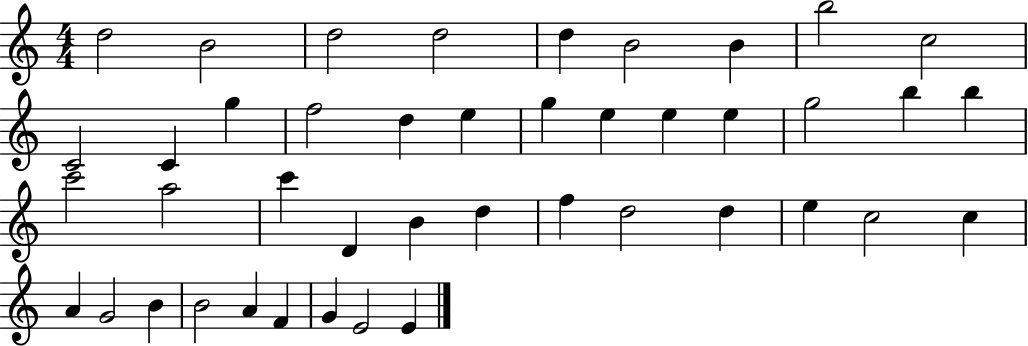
{
  \clef treble
  \numericTimeSignature
  \time 4/4
  \key c \major
  d''2 b'2 | d''2 d''2 | d''4 b'2 b'4 | b''2 c''2 | \break c'2 c'4 g''4 | f''2 d''4 e''4 | g''4 e''4 e''4 e''4 | g''2 b''4 b''4 | \break c'''2 a''2 | c'''4 d'4 b'4 d''4 | f''4 d''2 d''4 | e''4 c''2 c''4 | \break a'4 g'2 b'4 | b'2 a'4 f'4 | g'4 e'2 e'4 | \bar "|."
}